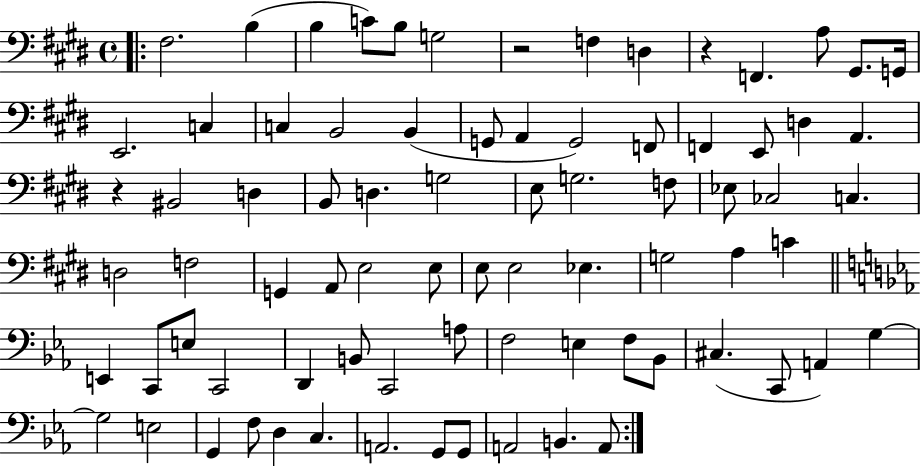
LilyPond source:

{
  \clef bass
  \time 4/4
  \defaultTimeSignature
  \key e \major
  \repeat volta 2 { \bar ".|:" fis2. b4( | b4 c'8) b8 g2 | r2 f4 d4 | r4 f,4. a8 gis,8. g,16 | \break e,2. c4 | c4 b,2 b,4( | g,8 a,4 g,2) f,8 | f,4 e,8 d4 a,4. | \break r4 bis,2 d4 | b,8 d4. g2 | e8 g2. f8 | ees8 ces2 c4. | \break d2 f2 | g,4 a,8 e2 e8 | e8 e2 ees4. | g2 a4 c'4 | \break \bar "||" \break \key ees \major e,4 c,8 e8 c,2 | d,4 b,8 c,2 a8 | f2 e4 f8 bes,8 | cis4.( c,8 a,4) g4~ | \break g2 e2 | g,4 f8 d4 c4. | a,2. g,8 g,8 | a,2 b,4. a,8 | \break }
}